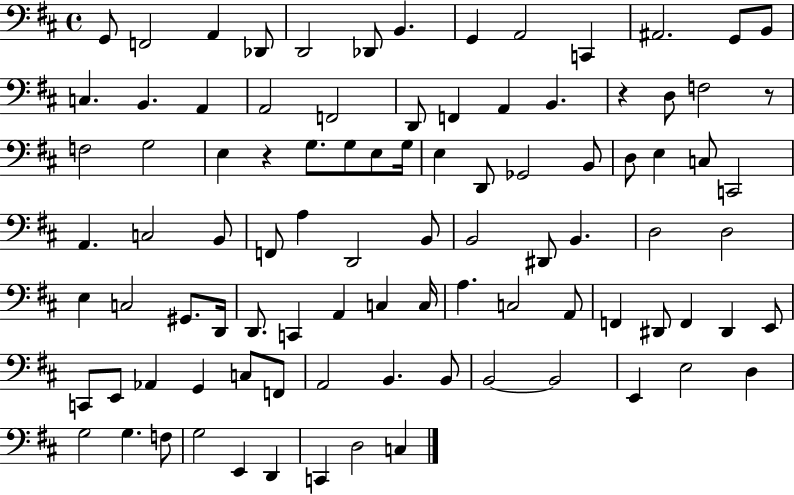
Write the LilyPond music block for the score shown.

{
  \clef bass
  \time 4/4
  \defaultTimeSignature
  \key d \major
  g,8 f,2 a,4 des,8 | d,2 des,8 b,4. | g,4 a,2 c,4 | ais,2. g,8 b,8 | \break c4. b,4. a,4 | a,2 f,2 | d,8 f,4 a,4 b,4. | r4 d8 f2 r8 | \break f2 g2 | e4 r4 g8. g8 e8 g16 | e4 d,8 ges,2 b,8 | d8 e4 c8 c,2 | \break a,4. c2 b,8 | f,8 a4 d,2 b,8 | b,2 dis,8 b,4. | d2 d2 | \break e4 c2 gis,8. d,16 | d,8. c,4 a,4 c4 c16 | a4. c2 a,8 | f,4 dis,8 f,4 dis,4 e,8 | \break c,8 e,8 aes,4 g,4 c8 f,8 | a,2 b,4. b,8 | b,2~ b,2 | e,4 e2 d4 | \break g2 g4. f8 | g2 e,4 d,4 | c,4 d2 c4 | \bar "|."
}